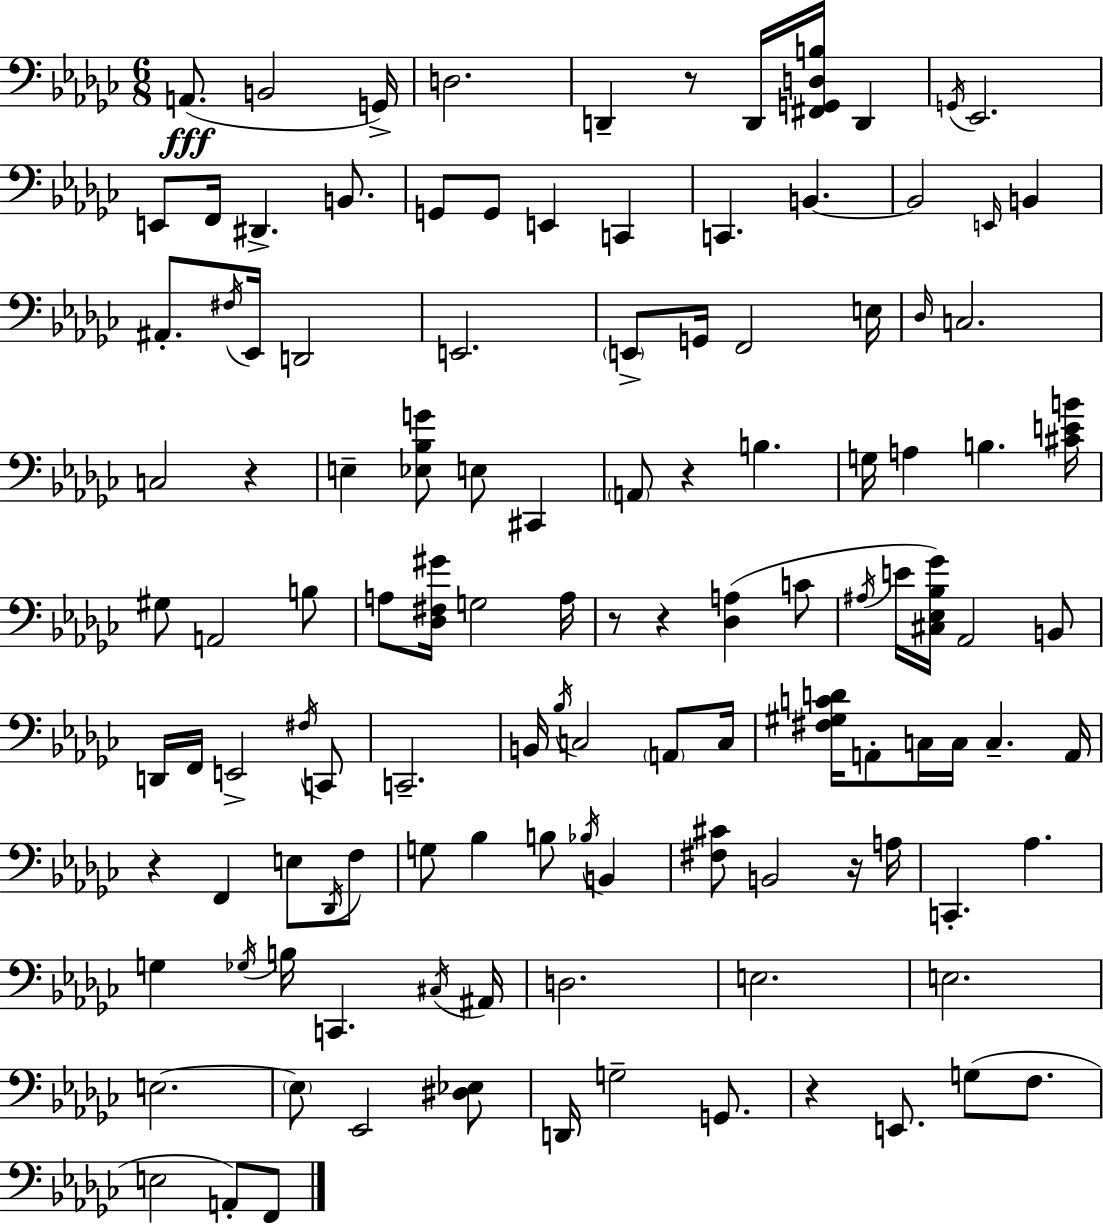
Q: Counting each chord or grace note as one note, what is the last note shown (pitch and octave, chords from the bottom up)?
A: F2